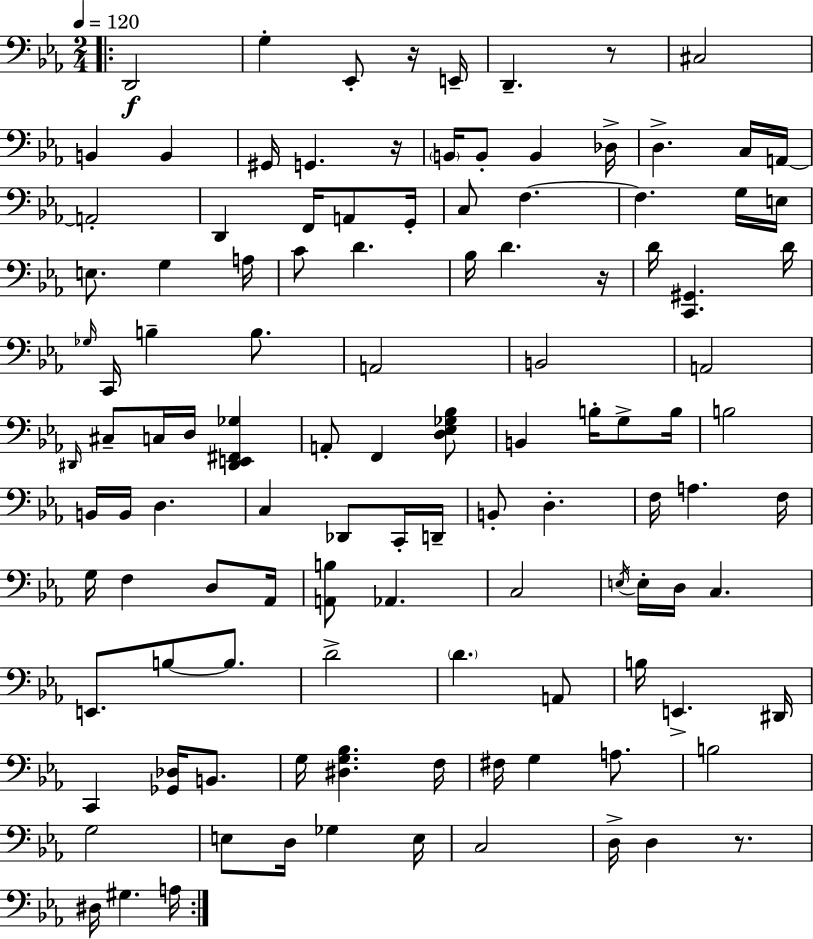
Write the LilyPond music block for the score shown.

{
  \clef bass
  \numericTimeSignature
  \time 2/4
  \key ees \major
  \tempo 4 = 120
  \repeat volta 2 { \bar ".|:" d,2\f | g4-. ees,8-. r16 e,16-- | d,4.-- r8 | cis2 | \break b,4 b,4 | gis,16 g,4. r16 | \parenthesize b,16 b,8-. b,4 des16-> | d4.-> c16 a,16~ | \break a,2-. | d,4 f,16 a,8 g,16-. | c8 f4.~ | f4. g16 e16 | \break e8. g4 a16 | c'8 d'4. | bes16 d'4. r16 | d'16 <c, gis,>4. d'16 | \break \grace { ges16 } c,16 b4-- b8. | a,2 | b,2 | a,2 | \break \grace { dis,16 } cis8-- c16 d16 <dis, e, fis, ges>4 | a,8-. f,4 <d ees ges bes>8 | b,4 b16-. g8-> b16 | b2 | \break b,16 b,16 d4. | c4 des,8 c,16-. d,16-- | b,8-. d4.-. | f16 a4. f16 | \break g16 f4 d8 aes,16 | <a, b>8 aes,4. | c2 | \acciaccatura { e16 } e16-. d16 c4. | \break e,8. b8~ b8. | d'2-> | \parenthesize d'4. a,8 | b16 e,4.-> dis,16 | \break c,4 <ges, des>16 b,8. | g16 <dis g bes>4. f16 | fis16 g4 a8. | b2 | \break g2 | e8 d16 ges4 e16 | c2 | d16-> d4 r8. | \break dis16 gis4. a16 | }
}